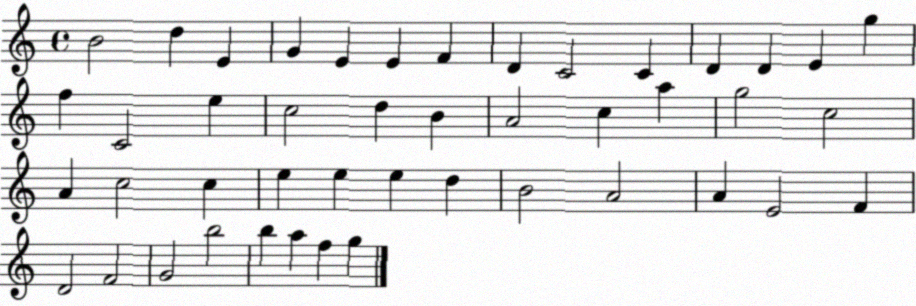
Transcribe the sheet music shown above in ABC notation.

X:1
T:
M:C
L:1/8
K:C
B4 d2 E2 | G2 E2 E2 F2 | D2 C4 C2 | D2 D2 E2 g2 |
f2 C4 e2 | c4 d2 B2 | A4 c2 a2 | g4 c4 |
A2 c4 c2 | e2 e2 e2 d2 | B4 A4 | A2 E4 F2 |
D4 F4 | G4 b4 | b2 a2 f2 g2 |]